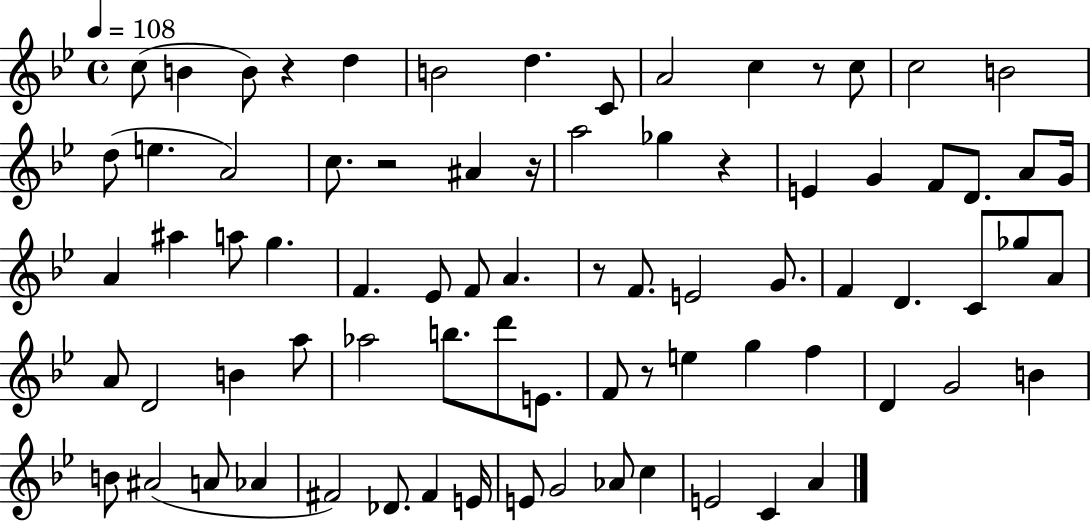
{
  \clef treble
  \time 4/4
  \defaultTimeSignature
  \key bes \major
  \tempo 4 = 108
  c''8( b'4 b'8) r4 d''4 | b'2 d''4. c'8 | a'2 c''4 r8 c''8 | c''2 b'2 | \break d''8( e''4. a'2) | c''8. r2 ais'4 r16 | a''2 ges''4 r4 | e'4 g'4 f'8 d'8. a'8 g'16 | \break a'4 ais''4 a''8 g''4. | f'4. ees'8 f'8 a'4. | r8 f'8. e'2 g'8. | f'4 d'4. c'8 ges''8 a'8 | \break a'8 d'2 b'4 a''8 | aes''2 b''8. d'''8 e'8. | f'8 r8 e''4 g''4 f''4 | d'4 g'2 b'4 | \break b'8 ais'2( a'8 aes'4 | fis'2) des'8. fis'4 e'16 | e'8 g'2 aes'8 c''4 | e'2 c'4 a'4 | \break \bar "|."
}